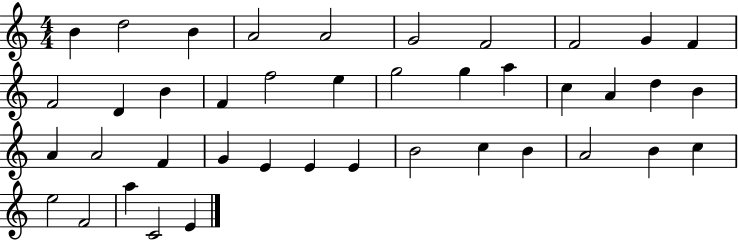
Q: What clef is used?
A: treble